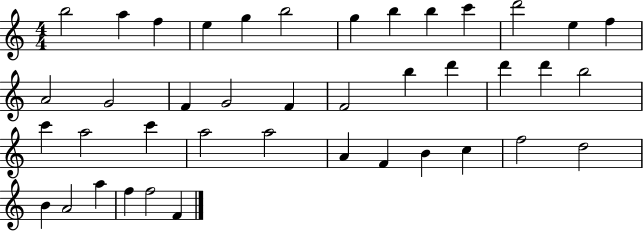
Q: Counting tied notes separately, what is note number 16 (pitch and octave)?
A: F4